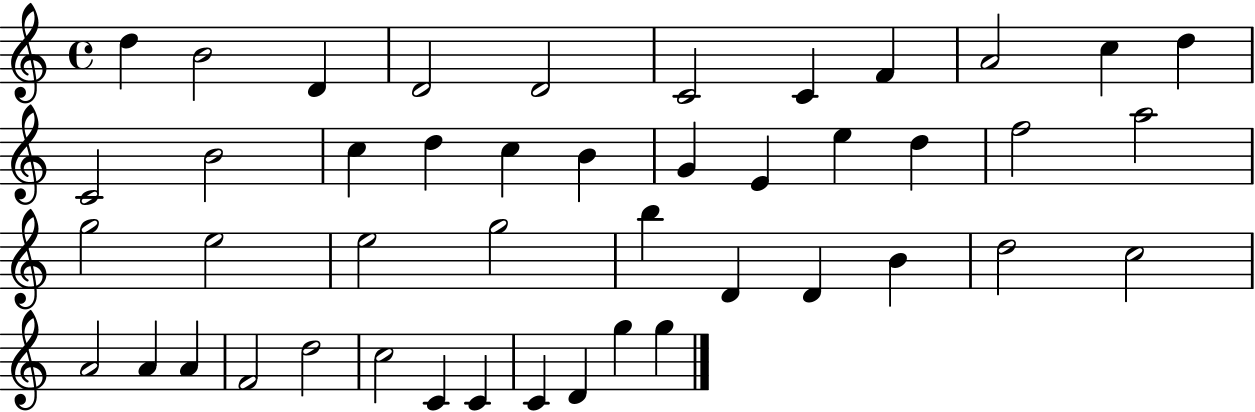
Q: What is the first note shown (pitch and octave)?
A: D5